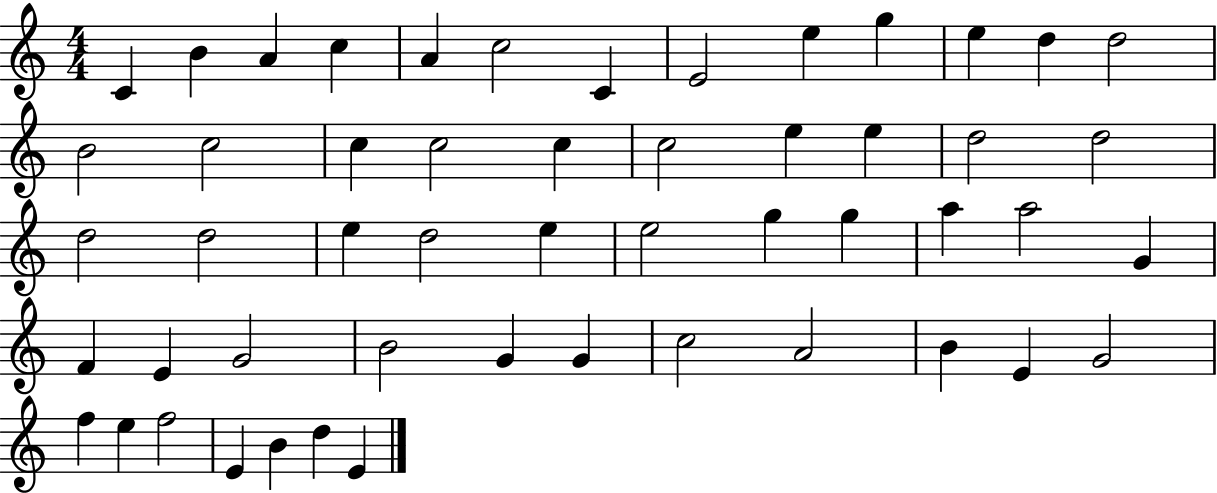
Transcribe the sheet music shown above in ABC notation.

X:1
T:
M:4/4
L:1/8
K:C
C2 B2 A2 c2 | A2 c4 C2 | E4 e2 g2 | e2 d2 d4 |
B4 c4 | c2 c4 c2 | c4 e2 e2 | d4 d4 |
d4 d4 | e2 d4 e2 | e4 g2 g2 | a2 a4 G2 |
F2 E2 G4 | B4 G2 G2 | c4 A4 | B2 E2 G4 |
f2 e2 f4 | E2 B2 d2 E2 |]